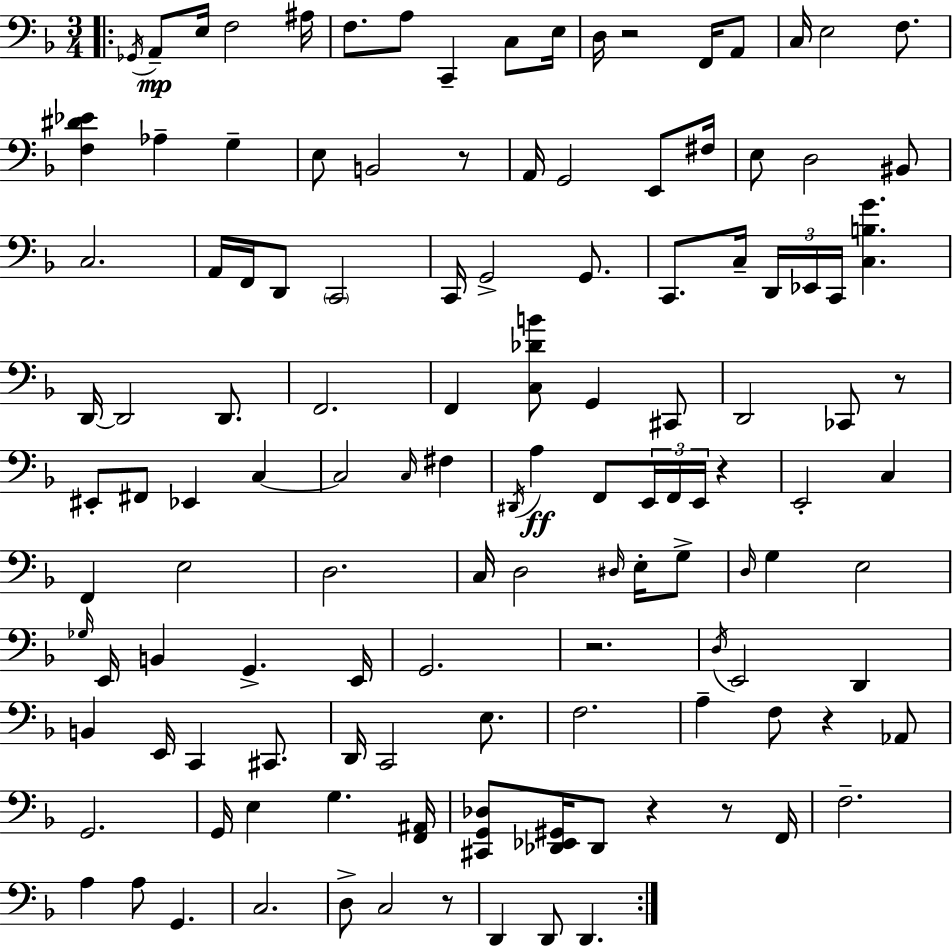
{Gb2/s} A2/e E3/s F3/h A#3/s F3/e. A3/e C2/q C3/e E3/s D3/s R/h F2/s A2/e C3/s E3/h F3/e. [F3,D#4,Eb4]/q Ab3/q G3/q E3/e B2/h R/e A2/s G2/h E2/e F#3/s E3/e D3/h B#2/e C3/h. A2/s F2/s D2/e C2/h C2/s G2/h G2/e. C2/e. C3/s 3(D2/s Eb2/s C2/s) [C3,B3,G4]/q. D2/s D2/h D2/e. F2/h. F2/q [C3,Db4,B4]/e G2/q C#2/e D2/h Cb2/e R/e E#2/e F#2/e Eb2/q C3/q C3/h {C3/s} F#3/q {D#2/s} A3/q F2/e 3(E2/s F2/s E2/s) R/q E2/h C3/q F2/q E3/h D3/h. C3/s D3/h {D#3/s} E3/s G3/e {D3/s} G3/q E3/h {Gb3/s} E2/s B2/q G2/q. E2/s G2/h. R/h. {D3/s} E2/h D2/q B2/q E2/s C2/q C#2/e. D2/s C2/h E3/e. F3/h. A3/q F3/e R/q Ab2/e G2/h. G2/s E3/q G3/q. [F2,A#2]/s [C#2,G2,Db3]/e [Db2,Eb2,G#2]/s Db2/e R/q R/e F2/s F3/h. A3/q A3/e G2/q. C3/h. D3/e C3/h R/e D2/q D2/e D2/q.